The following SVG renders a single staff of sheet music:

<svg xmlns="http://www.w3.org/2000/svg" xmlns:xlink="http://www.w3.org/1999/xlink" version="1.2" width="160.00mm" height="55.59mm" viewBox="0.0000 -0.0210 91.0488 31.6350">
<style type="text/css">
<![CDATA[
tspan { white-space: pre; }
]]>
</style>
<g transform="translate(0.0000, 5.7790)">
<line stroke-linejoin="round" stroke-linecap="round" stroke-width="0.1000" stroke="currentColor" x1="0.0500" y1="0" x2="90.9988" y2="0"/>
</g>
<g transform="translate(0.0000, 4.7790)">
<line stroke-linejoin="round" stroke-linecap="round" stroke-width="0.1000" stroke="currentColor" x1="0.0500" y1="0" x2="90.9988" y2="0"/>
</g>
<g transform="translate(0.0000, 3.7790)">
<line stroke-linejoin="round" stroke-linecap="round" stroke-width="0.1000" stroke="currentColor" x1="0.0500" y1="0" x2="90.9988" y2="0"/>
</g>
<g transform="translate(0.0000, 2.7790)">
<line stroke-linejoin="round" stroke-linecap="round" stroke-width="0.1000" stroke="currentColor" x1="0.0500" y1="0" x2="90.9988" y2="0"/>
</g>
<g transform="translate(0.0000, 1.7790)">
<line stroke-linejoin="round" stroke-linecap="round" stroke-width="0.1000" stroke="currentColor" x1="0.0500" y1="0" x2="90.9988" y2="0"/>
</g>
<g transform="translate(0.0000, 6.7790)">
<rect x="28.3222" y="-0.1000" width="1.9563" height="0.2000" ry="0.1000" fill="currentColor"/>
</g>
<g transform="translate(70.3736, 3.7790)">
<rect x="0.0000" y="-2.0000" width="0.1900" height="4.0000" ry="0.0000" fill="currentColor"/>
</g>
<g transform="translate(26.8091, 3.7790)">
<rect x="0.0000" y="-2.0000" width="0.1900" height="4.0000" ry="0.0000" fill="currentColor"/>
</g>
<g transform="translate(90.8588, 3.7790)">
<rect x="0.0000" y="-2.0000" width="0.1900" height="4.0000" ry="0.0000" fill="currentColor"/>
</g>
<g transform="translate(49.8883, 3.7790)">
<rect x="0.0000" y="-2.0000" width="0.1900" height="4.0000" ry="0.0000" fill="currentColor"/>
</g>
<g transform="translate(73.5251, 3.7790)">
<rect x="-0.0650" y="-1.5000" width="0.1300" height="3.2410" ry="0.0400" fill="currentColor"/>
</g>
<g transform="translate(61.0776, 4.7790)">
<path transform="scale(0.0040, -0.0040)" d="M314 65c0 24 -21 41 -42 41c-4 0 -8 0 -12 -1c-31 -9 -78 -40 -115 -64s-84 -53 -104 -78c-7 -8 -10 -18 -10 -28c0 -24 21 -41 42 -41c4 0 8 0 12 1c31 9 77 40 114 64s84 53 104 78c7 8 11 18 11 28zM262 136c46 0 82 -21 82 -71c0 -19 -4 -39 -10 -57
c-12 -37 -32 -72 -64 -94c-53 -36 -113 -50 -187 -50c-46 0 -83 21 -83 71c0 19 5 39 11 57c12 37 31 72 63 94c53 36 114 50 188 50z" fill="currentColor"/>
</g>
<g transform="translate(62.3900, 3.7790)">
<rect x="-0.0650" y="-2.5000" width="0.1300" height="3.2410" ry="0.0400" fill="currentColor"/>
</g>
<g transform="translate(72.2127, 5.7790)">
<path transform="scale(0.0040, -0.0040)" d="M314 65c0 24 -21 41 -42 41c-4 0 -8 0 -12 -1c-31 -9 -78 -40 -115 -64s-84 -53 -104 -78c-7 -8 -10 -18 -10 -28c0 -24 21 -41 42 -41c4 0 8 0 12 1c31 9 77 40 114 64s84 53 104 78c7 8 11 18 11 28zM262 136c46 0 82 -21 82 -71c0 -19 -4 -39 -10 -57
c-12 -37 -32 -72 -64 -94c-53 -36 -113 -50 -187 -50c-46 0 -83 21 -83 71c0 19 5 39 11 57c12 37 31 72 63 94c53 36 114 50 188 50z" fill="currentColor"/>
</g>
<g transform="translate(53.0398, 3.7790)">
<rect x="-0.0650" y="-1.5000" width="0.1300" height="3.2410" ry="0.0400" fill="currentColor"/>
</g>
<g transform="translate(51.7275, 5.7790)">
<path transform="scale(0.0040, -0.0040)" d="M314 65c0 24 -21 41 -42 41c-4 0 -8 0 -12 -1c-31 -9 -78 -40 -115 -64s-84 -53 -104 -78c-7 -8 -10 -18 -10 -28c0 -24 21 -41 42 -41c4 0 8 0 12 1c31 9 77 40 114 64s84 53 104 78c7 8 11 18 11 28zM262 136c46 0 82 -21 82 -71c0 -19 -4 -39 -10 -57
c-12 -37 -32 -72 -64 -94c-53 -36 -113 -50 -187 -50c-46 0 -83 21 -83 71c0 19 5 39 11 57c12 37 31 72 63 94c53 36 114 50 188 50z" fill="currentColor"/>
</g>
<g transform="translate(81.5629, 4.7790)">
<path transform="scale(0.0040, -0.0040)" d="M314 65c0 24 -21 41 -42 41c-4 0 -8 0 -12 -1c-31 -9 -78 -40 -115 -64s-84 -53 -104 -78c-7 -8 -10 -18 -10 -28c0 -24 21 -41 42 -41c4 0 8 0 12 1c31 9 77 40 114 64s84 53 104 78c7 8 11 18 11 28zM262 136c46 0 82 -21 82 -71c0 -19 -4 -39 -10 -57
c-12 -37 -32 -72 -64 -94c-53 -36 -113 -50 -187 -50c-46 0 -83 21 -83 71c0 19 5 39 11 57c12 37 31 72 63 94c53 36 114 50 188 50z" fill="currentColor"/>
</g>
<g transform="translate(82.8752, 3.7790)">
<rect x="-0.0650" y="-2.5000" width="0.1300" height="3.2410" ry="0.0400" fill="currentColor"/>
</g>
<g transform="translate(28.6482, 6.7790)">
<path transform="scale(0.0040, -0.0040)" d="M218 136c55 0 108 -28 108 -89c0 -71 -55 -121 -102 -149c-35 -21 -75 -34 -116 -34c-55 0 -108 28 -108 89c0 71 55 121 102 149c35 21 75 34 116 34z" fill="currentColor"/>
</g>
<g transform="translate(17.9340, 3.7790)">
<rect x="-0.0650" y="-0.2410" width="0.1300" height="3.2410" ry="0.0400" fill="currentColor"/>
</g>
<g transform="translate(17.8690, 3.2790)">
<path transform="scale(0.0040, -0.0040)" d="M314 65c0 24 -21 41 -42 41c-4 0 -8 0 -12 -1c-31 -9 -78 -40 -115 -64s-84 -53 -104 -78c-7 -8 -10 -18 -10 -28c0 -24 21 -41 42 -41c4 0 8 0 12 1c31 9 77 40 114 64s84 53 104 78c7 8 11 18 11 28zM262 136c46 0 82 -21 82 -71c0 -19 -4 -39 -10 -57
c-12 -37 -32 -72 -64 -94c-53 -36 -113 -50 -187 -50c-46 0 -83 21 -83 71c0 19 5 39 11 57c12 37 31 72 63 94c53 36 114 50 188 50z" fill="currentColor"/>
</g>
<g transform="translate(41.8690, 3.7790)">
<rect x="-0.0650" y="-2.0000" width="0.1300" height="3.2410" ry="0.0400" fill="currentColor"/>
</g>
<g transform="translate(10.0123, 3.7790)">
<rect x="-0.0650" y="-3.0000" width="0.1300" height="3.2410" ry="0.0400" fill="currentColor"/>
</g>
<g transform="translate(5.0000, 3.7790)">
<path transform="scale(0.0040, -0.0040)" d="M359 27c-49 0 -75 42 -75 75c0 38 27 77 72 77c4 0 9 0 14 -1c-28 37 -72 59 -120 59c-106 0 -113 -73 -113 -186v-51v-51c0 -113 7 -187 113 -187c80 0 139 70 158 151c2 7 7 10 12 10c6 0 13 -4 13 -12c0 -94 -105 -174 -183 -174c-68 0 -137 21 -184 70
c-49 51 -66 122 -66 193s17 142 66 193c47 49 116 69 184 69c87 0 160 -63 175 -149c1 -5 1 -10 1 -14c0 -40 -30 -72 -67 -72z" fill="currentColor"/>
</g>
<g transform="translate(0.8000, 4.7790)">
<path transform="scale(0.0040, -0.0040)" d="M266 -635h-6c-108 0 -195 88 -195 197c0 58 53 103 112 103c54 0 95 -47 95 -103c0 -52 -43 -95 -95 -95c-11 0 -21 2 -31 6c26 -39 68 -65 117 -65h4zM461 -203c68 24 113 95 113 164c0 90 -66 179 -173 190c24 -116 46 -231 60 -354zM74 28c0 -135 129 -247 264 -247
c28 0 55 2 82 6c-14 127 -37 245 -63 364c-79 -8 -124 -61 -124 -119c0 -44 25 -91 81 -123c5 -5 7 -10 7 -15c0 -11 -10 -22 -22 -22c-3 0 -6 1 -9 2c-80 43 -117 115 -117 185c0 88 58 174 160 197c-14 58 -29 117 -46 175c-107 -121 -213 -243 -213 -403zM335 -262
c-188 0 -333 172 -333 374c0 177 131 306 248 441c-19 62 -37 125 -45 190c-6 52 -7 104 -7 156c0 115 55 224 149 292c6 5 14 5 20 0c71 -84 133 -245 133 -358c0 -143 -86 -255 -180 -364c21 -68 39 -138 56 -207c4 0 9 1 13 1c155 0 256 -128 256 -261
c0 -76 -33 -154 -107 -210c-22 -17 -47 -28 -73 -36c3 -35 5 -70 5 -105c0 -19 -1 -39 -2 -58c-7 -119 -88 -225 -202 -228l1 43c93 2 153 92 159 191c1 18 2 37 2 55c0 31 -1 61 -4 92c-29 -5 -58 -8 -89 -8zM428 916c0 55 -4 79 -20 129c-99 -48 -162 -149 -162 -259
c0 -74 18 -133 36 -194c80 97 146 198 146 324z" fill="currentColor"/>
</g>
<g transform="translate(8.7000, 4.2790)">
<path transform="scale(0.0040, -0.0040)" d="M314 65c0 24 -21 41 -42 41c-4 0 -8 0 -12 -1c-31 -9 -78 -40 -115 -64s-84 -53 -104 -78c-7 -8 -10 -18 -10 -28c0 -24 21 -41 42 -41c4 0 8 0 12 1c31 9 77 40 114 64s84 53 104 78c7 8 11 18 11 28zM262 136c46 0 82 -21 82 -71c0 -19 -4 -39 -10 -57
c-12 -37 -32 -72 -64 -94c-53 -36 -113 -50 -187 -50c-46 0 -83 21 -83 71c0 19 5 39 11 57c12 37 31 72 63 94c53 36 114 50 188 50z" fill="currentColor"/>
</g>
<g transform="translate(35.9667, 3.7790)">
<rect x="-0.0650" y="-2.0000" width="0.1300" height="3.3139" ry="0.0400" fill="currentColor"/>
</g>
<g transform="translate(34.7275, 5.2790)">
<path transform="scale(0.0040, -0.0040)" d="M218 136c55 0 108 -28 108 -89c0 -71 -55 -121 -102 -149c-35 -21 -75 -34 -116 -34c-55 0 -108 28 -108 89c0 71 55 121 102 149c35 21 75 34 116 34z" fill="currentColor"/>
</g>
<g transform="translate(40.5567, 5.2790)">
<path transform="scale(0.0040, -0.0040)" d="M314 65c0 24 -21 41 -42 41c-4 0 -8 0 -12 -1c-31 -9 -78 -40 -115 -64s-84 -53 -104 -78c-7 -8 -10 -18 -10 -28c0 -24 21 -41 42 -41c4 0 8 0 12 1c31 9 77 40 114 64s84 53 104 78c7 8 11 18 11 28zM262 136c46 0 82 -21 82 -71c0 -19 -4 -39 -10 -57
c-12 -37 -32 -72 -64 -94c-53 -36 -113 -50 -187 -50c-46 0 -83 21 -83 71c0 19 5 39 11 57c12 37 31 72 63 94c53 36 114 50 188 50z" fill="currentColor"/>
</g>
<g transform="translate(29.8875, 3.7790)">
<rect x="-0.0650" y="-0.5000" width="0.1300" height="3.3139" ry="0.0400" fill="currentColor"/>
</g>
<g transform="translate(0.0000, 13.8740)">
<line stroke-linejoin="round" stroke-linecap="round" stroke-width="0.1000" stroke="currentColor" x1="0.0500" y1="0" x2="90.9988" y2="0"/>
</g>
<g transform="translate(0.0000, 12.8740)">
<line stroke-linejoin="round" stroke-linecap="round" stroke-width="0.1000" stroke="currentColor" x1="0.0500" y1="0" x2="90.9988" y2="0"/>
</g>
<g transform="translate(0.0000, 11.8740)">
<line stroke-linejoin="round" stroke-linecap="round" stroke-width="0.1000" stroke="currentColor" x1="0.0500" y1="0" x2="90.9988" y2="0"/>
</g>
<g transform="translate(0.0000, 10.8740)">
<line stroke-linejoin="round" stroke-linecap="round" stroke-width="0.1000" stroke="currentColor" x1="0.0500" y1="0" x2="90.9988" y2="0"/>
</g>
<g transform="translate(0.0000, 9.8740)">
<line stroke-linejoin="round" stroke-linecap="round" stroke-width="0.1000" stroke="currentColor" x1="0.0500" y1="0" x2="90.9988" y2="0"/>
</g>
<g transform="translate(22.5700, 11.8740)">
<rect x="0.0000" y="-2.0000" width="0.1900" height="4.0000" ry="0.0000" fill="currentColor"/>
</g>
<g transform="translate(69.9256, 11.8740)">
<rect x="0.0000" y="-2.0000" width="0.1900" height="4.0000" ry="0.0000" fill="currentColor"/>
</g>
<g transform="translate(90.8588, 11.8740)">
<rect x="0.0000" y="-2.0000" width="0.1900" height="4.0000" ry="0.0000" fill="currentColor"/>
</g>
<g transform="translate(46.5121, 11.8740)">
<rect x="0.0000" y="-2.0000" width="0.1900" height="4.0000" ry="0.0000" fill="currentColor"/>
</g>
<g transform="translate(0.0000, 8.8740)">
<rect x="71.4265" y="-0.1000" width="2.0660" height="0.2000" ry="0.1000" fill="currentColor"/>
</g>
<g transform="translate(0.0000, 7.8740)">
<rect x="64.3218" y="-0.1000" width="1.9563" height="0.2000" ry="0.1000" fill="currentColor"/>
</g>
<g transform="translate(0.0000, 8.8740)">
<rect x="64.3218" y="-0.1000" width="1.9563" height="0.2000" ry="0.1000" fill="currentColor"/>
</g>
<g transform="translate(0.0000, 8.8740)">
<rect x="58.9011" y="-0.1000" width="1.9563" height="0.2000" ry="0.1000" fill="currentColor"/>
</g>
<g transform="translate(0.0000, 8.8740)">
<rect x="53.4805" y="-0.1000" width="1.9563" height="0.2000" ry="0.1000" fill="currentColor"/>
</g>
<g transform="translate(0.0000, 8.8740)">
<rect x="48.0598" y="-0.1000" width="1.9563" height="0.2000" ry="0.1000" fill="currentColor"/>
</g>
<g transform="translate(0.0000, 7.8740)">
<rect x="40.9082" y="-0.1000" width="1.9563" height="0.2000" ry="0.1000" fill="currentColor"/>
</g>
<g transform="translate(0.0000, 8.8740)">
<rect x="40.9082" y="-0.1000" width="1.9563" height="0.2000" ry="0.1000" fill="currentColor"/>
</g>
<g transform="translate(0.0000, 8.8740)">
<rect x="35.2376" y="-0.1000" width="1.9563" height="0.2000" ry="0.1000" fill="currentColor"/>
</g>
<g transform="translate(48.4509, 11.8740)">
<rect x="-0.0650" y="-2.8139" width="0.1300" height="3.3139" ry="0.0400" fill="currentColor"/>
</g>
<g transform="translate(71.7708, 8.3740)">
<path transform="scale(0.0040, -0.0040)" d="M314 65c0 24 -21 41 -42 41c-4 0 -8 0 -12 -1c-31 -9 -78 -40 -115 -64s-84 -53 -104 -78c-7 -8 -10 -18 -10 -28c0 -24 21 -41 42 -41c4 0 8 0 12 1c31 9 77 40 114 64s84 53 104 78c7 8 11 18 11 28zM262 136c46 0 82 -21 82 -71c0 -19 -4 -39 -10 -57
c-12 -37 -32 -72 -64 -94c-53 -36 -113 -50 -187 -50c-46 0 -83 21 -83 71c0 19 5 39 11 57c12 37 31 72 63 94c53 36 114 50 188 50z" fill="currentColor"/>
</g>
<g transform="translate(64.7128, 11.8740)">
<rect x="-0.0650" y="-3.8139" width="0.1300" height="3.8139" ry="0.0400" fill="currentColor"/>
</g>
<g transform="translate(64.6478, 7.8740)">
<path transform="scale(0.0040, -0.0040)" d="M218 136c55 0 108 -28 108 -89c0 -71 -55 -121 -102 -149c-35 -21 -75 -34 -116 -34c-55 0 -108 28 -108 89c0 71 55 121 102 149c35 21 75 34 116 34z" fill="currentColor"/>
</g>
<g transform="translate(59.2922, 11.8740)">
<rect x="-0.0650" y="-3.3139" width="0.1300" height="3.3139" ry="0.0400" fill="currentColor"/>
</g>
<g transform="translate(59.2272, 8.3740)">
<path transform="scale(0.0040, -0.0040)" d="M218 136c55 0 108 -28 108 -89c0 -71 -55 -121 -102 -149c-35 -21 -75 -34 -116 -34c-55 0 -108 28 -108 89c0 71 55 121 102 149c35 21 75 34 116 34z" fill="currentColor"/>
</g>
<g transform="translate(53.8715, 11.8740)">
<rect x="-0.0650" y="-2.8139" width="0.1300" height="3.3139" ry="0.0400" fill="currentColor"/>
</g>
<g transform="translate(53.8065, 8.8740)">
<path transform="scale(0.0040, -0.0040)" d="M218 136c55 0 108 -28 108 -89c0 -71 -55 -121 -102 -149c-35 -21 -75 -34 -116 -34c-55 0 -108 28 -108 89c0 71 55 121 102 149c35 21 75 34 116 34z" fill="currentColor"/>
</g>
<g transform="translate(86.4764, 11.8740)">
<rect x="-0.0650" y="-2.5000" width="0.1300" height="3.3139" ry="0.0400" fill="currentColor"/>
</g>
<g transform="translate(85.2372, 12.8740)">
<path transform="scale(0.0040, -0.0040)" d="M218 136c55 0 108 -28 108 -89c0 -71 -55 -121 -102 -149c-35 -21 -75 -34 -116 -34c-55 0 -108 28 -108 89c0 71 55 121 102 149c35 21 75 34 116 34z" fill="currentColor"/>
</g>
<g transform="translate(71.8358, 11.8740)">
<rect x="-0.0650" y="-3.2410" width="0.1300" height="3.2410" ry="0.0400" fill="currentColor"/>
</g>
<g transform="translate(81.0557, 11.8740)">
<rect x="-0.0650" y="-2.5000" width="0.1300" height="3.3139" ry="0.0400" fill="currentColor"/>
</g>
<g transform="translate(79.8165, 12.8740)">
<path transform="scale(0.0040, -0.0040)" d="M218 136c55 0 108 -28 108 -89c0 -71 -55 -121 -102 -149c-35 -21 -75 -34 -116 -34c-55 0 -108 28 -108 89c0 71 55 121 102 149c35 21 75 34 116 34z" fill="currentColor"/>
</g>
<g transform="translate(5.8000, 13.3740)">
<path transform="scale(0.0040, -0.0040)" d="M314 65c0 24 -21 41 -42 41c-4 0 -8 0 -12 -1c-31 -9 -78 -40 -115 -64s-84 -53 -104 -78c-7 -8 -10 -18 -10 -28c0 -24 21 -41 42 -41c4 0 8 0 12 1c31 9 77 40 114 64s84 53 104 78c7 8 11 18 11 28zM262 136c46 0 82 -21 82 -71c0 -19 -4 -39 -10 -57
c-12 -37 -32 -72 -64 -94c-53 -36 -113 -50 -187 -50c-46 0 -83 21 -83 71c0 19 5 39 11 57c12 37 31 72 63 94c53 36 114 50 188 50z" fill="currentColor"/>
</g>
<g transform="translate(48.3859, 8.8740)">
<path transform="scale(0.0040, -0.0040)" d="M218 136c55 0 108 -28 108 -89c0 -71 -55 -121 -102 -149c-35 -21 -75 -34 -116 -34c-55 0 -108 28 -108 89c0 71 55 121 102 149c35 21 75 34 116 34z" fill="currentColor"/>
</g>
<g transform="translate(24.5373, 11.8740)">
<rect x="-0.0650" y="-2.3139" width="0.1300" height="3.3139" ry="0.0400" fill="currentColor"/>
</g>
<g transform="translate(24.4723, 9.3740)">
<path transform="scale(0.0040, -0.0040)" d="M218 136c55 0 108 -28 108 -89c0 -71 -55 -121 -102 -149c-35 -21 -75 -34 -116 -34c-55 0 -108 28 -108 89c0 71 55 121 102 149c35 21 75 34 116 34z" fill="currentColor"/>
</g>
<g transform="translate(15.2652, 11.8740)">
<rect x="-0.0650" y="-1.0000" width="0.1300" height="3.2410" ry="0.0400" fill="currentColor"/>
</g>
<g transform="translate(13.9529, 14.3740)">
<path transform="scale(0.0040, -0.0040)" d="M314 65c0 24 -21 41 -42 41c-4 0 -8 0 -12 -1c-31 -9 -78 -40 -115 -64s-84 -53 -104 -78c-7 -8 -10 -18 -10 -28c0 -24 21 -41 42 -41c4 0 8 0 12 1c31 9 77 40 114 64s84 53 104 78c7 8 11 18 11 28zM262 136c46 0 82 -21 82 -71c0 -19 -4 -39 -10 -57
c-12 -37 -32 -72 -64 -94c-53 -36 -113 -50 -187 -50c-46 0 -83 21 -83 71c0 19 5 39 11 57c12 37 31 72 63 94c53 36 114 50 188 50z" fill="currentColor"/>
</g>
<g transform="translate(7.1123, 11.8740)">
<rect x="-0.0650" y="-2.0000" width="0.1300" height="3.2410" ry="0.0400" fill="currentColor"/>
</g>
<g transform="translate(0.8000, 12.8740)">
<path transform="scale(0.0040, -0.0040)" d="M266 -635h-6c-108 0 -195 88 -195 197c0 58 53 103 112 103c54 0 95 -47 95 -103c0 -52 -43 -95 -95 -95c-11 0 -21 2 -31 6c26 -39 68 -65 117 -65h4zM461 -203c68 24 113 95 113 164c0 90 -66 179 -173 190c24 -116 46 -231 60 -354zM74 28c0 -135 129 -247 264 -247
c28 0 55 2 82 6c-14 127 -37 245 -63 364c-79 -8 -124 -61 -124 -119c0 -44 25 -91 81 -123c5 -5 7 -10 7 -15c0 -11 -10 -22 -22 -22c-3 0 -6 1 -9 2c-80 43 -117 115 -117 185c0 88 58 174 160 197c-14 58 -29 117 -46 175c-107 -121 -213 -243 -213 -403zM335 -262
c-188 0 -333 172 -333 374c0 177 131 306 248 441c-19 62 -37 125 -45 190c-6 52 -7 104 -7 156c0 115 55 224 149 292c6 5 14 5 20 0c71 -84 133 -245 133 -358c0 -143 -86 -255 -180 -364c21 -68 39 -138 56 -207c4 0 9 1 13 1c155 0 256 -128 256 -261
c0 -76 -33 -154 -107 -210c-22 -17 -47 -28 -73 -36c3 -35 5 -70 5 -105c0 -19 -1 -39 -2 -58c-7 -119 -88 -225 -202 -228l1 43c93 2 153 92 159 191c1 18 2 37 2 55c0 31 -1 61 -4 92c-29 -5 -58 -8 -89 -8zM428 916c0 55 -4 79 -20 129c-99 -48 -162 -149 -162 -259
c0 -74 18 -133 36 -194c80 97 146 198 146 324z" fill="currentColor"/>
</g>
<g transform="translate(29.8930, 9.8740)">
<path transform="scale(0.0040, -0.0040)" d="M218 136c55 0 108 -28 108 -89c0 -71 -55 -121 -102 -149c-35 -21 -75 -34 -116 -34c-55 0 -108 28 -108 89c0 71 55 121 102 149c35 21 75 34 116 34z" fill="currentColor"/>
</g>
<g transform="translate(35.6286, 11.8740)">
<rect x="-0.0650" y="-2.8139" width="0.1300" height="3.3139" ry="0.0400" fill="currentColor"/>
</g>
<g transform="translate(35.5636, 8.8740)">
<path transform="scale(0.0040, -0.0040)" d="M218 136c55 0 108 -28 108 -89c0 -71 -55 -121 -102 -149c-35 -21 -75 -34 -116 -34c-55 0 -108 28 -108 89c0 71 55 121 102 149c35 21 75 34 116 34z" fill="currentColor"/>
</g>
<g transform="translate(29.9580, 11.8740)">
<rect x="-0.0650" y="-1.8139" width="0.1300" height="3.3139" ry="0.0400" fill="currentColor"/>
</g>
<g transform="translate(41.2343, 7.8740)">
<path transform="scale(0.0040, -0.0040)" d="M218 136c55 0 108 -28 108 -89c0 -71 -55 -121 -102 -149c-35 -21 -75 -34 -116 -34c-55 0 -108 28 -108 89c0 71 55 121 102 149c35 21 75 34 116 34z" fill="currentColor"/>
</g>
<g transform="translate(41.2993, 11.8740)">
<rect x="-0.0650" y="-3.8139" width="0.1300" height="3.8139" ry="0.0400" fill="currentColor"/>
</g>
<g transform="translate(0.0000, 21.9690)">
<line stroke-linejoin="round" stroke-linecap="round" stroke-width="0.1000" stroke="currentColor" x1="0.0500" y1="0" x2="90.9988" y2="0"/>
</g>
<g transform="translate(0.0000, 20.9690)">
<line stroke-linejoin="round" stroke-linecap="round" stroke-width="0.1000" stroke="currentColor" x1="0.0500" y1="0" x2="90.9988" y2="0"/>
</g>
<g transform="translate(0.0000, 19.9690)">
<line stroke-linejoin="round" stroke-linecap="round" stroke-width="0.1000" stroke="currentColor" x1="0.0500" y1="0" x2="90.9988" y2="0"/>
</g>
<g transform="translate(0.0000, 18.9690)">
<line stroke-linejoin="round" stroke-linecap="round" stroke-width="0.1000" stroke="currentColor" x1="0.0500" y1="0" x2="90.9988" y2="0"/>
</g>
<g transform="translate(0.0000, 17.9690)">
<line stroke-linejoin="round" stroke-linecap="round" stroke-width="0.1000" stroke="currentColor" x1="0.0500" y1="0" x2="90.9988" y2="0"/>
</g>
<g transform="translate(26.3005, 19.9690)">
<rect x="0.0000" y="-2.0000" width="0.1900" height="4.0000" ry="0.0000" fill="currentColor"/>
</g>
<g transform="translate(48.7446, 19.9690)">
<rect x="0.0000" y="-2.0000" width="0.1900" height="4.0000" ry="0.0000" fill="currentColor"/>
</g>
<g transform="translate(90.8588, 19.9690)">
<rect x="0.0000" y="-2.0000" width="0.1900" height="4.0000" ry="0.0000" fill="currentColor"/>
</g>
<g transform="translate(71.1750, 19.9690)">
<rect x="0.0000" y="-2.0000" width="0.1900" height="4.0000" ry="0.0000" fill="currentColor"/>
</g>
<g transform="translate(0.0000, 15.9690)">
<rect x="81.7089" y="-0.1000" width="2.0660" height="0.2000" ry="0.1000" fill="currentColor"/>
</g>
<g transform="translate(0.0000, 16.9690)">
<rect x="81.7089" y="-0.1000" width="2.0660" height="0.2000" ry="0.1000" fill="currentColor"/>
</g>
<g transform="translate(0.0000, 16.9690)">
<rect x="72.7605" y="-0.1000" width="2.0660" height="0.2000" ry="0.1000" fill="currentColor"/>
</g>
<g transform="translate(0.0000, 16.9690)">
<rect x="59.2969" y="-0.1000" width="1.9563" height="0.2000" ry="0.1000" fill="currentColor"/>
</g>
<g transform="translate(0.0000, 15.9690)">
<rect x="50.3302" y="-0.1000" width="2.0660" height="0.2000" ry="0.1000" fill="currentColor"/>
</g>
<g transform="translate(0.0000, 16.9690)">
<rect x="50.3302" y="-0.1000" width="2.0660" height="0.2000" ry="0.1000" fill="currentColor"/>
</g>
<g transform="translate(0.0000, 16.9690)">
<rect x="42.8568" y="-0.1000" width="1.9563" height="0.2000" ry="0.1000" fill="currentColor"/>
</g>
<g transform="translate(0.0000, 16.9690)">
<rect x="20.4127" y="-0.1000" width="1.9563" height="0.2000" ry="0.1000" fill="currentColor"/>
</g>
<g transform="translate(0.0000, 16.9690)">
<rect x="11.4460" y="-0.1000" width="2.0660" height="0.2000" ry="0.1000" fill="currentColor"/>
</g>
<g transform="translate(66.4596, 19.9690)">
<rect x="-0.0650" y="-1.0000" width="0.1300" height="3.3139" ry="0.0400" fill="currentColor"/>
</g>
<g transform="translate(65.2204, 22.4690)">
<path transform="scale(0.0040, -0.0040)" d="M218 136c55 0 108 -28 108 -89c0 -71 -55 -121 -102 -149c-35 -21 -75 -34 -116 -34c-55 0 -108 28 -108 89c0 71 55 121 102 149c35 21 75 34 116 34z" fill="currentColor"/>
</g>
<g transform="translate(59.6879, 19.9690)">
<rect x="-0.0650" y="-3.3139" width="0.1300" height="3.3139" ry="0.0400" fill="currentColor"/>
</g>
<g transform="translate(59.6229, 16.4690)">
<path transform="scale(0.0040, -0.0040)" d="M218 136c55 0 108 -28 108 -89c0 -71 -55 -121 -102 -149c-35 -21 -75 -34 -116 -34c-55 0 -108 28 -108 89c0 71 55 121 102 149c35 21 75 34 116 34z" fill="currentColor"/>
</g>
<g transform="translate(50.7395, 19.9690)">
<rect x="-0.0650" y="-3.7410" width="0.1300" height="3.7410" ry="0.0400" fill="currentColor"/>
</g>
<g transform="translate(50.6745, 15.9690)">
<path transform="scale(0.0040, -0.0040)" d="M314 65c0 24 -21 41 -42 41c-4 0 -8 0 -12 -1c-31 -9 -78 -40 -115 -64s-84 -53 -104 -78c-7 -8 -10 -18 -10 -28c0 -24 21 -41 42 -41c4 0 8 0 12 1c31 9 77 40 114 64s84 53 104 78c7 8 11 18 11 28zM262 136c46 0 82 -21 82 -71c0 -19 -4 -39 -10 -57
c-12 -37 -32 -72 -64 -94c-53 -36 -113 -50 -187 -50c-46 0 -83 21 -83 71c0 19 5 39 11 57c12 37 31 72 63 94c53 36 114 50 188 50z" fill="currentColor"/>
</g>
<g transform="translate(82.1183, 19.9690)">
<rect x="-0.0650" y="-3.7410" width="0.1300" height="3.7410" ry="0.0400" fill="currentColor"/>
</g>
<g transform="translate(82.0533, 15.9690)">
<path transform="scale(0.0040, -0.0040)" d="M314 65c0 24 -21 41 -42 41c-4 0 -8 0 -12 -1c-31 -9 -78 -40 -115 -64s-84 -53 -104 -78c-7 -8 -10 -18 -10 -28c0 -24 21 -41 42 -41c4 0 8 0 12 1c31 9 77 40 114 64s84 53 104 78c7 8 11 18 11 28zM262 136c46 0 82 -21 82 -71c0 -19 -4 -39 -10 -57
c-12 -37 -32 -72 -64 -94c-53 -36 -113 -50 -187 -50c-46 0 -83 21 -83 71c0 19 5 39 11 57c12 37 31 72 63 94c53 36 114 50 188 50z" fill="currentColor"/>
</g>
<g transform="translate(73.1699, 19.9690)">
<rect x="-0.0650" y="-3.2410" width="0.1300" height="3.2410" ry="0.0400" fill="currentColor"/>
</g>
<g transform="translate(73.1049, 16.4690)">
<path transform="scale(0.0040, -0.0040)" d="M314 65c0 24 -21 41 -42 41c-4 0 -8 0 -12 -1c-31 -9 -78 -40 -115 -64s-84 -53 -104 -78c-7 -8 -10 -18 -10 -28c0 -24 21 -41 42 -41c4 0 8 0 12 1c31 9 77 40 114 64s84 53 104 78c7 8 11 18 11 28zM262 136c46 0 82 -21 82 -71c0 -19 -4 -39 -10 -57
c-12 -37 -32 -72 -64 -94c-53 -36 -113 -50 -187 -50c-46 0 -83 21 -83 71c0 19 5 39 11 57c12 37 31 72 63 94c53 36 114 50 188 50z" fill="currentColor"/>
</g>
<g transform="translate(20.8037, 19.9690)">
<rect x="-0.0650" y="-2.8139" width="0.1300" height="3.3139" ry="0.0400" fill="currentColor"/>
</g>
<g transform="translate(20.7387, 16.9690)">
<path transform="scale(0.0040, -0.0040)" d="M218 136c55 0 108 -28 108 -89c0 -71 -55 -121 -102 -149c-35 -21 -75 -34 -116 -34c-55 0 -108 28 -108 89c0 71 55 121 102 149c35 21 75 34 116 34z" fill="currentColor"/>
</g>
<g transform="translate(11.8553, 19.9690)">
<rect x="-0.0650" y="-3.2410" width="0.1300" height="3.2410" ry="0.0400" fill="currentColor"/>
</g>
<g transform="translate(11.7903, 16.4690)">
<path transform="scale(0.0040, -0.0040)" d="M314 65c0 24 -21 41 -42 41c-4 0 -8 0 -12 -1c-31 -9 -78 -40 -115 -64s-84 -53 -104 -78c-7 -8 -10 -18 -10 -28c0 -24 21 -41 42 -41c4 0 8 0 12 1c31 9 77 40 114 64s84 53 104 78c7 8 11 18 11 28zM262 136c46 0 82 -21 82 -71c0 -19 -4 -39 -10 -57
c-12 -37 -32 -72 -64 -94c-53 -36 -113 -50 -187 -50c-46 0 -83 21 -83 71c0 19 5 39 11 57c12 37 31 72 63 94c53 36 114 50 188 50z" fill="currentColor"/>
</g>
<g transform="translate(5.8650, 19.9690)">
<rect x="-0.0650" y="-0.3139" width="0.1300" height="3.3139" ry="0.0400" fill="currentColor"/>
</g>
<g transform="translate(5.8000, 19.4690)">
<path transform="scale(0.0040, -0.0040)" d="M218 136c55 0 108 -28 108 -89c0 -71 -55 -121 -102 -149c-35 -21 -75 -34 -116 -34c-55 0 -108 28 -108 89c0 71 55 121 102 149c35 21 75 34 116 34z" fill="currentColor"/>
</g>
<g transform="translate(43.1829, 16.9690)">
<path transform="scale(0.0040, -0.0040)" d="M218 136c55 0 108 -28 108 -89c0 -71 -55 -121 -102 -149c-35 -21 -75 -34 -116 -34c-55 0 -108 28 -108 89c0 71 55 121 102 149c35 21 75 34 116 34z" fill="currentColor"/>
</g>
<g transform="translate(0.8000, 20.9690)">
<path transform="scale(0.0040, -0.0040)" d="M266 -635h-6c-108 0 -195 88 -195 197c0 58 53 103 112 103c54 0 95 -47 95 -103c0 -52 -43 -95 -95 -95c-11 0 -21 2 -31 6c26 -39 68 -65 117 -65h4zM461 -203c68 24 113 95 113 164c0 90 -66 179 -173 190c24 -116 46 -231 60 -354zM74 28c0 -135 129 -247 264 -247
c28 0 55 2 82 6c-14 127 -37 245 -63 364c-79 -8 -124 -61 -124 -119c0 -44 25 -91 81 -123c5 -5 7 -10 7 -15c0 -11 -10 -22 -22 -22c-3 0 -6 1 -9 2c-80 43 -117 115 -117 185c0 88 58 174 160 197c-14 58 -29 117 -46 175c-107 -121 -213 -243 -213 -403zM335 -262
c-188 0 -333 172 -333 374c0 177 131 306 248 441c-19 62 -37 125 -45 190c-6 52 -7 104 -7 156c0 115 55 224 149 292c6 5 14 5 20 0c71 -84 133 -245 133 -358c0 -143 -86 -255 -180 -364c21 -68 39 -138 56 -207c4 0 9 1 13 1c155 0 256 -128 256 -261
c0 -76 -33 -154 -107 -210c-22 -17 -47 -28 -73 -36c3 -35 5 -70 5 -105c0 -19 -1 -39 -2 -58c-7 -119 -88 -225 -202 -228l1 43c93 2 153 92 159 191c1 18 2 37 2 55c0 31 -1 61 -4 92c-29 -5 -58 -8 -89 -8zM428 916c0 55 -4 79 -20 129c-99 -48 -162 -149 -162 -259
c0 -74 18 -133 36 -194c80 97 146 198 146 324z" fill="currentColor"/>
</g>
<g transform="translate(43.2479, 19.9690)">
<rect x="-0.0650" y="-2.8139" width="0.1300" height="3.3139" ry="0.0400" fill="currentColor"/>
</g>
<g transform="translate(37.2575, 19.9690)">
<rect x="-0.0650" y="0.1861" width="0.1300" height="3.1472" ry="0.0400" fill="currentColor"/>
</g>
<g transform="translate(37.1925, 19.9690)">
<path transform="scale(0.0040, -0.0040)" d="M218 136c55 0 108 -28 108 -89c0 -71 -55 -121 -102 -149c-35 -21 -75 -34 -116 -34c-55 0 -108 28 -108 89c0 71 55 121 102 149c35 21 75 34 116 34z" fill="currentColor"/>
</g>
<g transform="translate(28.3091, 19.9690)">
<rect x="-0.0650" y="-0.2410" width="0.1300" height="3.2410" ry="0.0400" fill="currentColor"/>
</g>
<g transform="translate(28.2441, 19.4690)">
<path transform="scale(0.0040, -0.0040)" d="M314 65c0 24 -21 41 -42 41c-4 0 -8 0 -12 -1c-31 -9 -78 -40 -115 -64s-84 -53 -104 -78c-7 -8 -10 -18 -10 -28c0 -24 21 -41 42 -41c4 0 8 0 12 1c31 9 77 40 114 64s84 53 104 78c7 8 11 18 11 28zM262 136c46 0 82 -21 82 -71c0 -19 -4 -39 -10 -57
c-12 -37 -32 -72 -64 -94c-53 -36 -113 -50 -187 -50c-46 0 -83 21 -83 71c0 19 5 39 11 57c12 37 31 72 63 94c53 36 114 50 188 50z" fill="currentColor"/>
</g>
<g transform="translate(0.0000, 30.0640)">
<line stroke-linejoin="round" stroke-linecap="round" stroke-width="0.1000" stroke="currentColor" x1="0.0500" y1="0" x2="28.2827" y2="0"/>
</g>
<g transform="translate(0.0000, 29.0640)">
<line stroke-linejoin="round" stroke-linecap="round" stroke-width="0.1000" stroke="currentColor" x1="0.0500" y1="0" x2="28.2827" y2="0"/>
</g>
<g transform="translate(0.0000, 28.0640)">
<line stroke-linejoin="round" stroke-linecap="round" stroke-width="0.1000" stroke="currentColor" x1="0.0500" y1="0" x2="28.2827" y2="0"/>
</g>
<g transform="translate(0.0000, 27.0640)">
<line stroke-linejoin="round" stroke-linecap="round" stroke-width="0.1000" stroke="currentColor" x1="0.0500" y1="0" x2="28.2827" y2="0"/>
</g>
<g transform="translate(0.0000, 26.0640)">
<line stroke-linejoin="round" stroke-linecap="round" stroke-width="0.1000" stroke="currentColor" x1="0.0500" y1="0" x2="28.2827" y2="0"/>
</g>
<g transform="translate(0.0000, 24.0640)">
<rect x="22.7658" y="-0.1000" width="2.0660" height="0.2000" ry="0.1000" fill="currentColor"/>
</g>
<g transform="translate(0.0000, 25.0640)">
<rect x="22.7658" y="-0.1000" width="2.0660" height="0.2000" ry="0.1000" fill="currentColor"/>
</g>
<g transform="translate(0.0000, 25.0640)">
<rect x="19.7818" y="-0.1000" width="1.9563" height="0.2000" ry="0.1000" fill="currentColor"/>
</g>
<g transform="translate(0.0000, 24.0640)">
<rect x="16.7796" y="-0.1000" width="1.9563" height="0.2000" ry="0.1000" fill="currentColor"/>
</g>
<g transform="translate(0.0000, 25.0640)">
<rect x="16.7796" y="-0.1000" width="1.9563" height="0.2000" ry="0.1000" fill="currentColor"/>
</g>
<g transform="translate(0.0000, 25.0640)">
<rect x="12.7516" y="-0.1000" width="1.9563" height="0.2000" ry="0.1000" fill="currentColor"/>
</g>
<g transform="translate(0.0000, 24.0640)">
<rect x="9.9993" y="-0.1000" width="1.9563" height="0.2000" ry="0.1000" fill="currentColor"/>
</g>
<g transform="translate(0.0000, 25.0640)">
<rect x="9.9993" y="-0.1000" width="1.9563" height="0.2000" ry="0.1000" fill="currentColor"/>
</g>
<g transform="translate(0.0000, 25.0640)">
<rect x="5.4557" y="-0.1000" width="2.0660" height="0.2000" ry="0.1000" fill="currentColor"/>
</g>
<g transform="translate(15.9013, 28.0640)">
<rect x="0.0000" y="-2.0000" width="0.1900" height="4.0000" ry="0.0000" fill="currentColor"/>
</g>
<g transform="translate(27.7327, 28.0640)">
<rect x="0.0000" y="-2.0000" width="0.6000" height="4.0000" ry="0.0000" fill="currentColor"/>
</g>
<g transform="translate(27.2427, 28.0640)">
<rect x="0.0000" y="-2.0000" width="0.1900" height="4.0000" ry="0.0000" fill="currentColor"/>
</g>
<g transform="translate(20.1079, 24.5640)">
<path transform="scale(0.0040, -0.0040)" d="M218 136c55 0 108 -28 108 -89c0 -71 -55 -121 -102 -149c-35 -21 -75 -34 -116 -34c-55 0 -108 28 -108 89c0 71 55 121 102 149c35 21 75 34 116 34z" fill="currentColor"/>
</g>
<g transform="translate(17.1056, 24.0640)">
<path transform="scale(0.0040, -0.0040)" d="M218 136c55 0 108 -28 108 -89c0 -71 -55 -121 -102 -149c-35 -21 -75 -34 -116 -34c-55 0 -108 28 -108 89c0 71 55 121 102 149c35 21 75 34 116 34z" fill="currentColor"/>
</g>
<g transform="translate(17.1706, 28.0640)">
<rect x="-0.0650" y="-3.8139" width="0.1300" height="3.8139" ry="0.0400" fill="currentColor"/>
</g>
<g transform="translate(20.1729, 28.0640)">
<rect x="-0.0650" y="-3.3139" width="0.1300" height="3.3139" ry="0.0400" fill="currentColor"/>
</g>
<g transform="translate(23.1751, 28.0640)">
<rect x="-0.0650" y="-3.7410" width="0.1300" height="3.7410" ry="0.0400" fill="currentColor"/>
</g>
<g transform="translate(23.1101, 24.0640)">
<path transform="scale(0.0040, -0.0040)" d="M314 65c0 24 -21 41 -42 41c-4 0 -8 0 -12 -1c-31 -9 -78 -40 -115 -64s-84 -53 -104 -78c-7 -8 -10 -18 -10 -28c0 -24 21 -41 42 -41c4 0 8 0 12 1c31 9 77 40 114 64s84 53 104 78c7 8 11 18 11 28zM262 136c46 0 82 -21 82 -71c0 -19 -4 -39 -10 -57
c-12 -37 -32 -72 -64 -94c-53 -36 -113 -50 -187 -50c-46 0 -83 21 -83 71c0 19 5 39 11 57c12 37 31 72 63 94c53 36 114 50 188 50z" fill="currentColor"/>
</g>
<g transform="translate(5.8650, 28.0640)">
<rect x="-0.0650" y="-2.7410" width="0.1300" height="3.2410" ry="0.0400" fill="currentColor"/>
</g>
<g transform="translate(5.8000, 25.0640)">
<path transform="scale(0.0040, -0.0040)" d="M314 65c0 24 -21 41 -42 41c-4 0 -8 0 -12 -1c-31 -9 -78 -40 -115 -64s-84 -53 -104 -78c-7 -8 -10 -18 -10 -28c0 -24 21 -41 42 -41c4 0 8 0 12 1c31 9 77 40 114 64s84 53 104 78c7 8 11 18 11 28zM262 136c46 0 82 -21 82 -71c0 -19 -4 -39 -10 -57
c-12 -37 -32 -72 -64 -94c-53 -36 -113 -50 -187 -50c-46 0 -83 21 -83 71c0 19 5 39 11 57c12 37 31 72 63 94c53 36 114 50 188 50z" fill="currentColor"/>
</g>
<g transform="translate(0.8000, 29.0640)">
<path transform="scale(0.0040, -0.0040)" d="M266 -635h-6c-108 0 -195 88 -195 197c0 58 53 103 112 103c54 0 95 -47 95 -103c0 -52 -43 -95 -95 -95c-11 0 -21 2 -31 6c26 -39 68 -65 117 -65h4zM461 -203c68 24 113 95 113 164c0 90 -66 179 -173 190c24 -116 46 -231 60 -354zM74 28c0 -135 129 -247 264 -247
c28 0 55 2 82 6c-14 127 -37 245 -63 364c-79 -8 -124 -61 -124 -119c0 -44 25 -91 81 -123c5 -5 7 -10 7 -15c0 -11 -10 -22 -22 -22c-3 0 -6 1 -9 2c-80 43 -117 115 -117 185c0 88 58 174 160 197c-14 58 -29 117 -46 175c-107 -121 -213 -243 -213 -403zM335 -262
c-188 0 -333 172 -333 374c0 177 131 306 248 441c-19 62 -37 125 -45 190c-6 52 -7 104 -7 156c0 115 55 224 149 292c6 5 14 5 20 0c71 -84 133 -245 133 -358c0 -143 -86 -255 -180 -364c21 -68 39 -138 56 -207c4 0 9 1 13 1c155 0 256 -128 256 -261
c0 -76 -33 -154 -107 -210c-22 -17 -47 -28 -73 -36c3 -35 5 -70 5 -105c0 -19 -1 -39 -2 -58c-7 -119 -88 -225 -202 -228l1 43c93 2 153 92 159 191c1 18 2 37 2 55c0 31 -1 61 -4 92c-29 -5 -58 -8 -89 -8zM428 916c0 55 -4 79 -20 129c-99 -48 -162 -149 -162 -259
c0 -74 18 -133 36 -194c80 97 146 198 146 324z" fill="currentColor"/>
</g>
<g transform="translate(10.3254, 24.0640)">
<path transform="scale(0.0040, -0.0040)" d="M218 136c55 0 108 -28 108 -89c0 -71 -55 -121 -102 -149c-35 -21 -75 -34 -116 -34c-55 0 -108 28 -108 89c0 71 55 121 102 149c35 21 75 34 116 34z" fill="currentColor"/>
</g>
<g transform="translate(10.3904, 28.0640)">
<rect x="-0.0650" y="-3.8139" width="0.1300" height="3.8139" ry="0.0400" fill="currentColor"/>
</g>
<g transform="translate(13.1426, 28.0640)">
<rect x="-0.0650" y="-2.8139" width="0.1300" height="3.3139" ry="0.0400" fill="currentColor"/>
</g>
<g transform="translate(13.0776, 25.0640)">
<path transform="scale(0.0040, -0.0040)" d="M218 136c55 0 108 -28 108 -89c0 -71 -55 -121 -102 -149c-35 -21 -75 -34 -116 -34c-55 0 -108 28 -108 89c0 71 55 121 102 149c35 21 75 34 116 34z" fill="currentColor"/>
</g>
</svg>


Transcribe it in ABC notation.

X:1
T:
M:C
L:1/8
K:C
A4 c4 | C2 F2 F4 | E4 G4 | E4 G4 |
F4 D4 | g2 f2 a2 c'2 | a2 a2 b2 c'2 | b4 G2 G2 |
c2 b4 a2 | c4 B2 a2 | c'4 b2 D2 | b4 c'4 |
a4 c'2 a2 | c'2 b2 c'4 |]